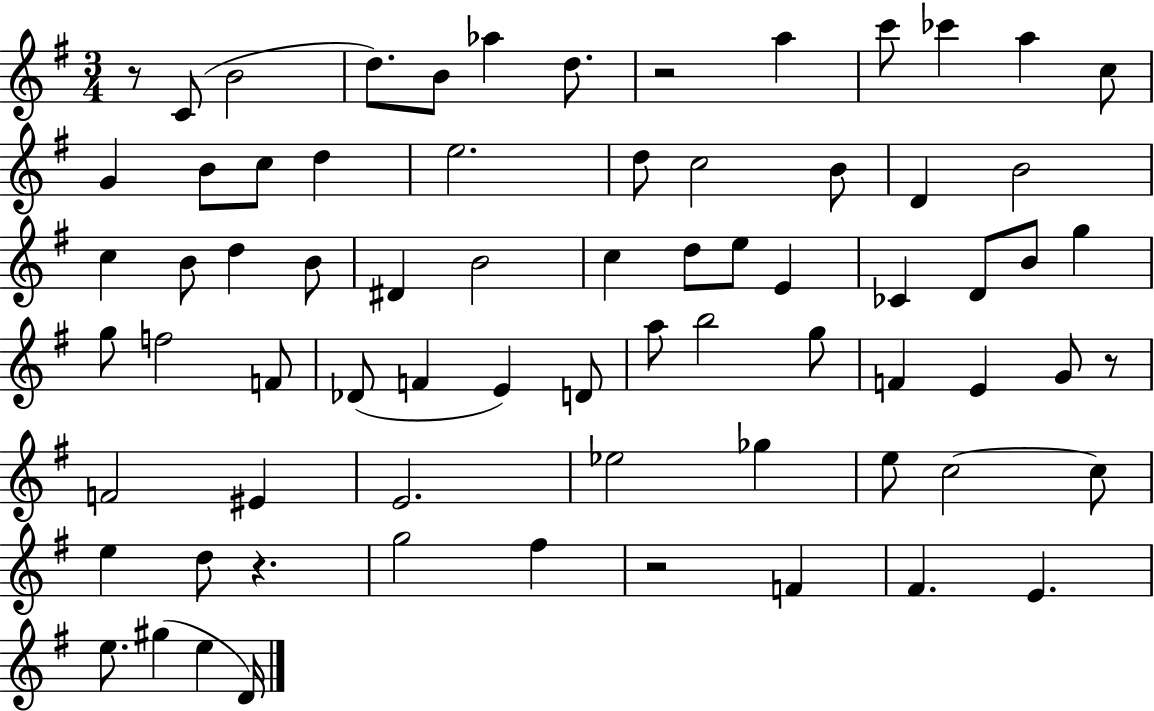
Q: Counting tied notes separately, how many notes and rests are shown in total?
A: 72